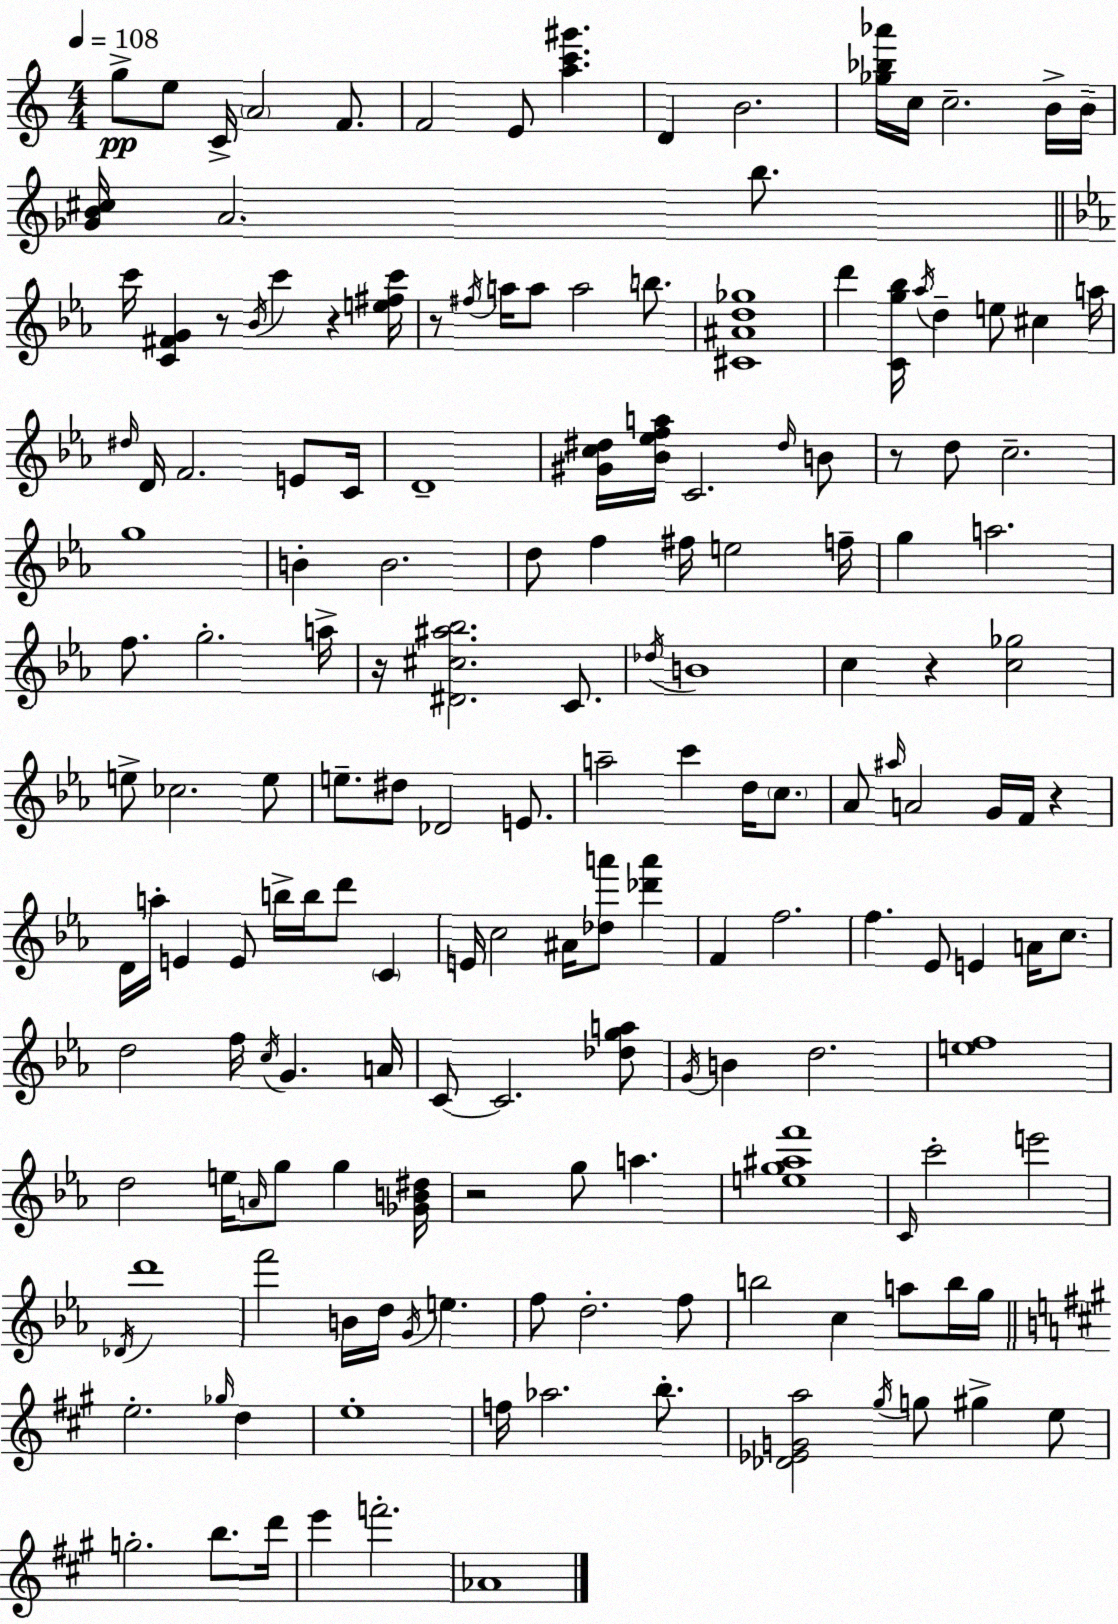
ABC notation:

X:1
T:
M:4/4
L:1/8
Q:1/4=108
K:Am
!pp!!accent!g e !accent!C/2 A4 F3/2 | F4 E [ac'^g']3 | D2 B6 | [_g_b_a']/2 c/2 !tenuto!c6 !accent!=B/2 !tenuto!=B/2 |
[_GB^c]/2 A6 b3/2 ||
K:Cm
c'/2 [C^FG]2 z {/B/2} c'2 z2 [=e^fc']/2 | z {/^f/2} =a/2 =a =a4 =b3/2 | [^C^Ad_g]8 | d'2 [Cgb]/2 {/a/2} !tenuto!d2 =e ^c2 =a/2 |
{^d/2} =D/2 F6 =E C/2 | !tenuto!D8 | [^Gc^d]/2 [Bef=a]/2 C6 {^d/2} =B | z d !tenuto!c6 |
g8 | .=B2 =B6 | d f2 ^f/2 =e4 !tenuto!=f/2 | g2 =a6 |
f3/2 .g6 !accent!=a/2 | z/2 [^D^c^ab]6 =C3/2 | {/_d/2} =B8 | c2 z2 [c_g]4 |
!accent!=e _c6 =e | !tenuto!=e3/2 ^d _D4 =E3/2 | !tenuto!=a4 c'2 d/2 c3/2 | A {^a/2} =A4 G/2 F/2 z2 |
D/2 .=a/2 =E2 =E !accent!=b/2 =b/2 d' C2 | =E/2 c4 ^A/2 [_d=a'] [_d'=a']2 | F2 f6 | f3 E =E2 =A/2 c3/2 |
d4 f/2 {/c/2} G3 =A/2 | C- C6 [_dg=a] | {/G/2} =B2 d6 | [=ef]8 |
d4 =e/2 {=A/2} g g2 [_G=B^d]/2 | z4 g =a3 | [=eg^af']8 | {C/2} .c'4 =e'4 |
{/_D/2} =d'8 | f'4 =B/2 d/2 {/G/2} =e3 | f .d6 f | =b4 c2 =a =b/2 g/2 ||
K:A
.e6 {_g/2} d2 | .e8 | =f/2 _a6 .b3/2 | [_D_E=Ga]4 {/^g/2} =g !accent!^g2 =e |
.=g6 b3/2 d'/2 | e'2 .=f'6 | _A8 |]